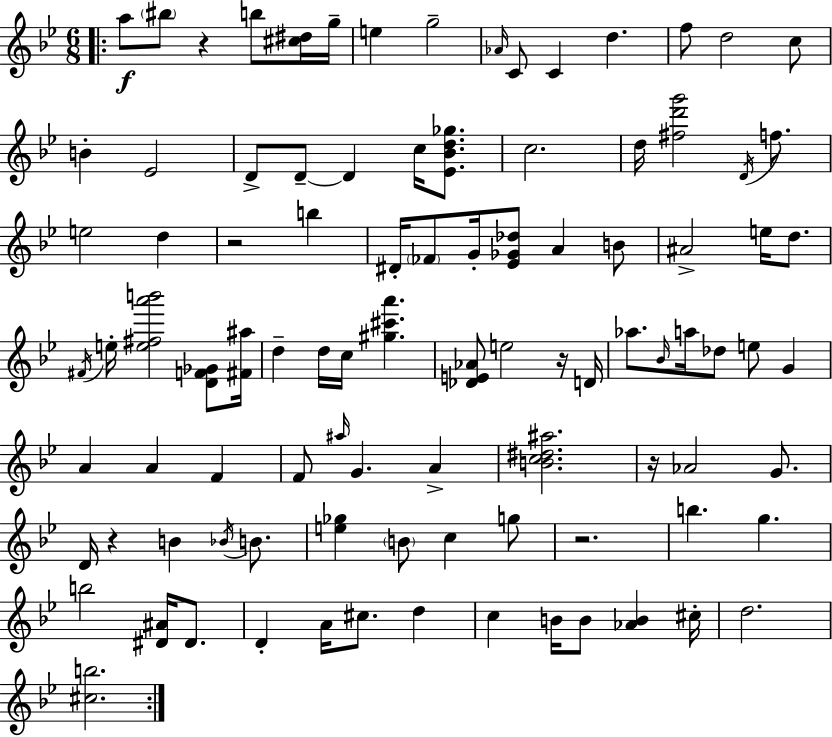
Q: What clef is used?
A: treble